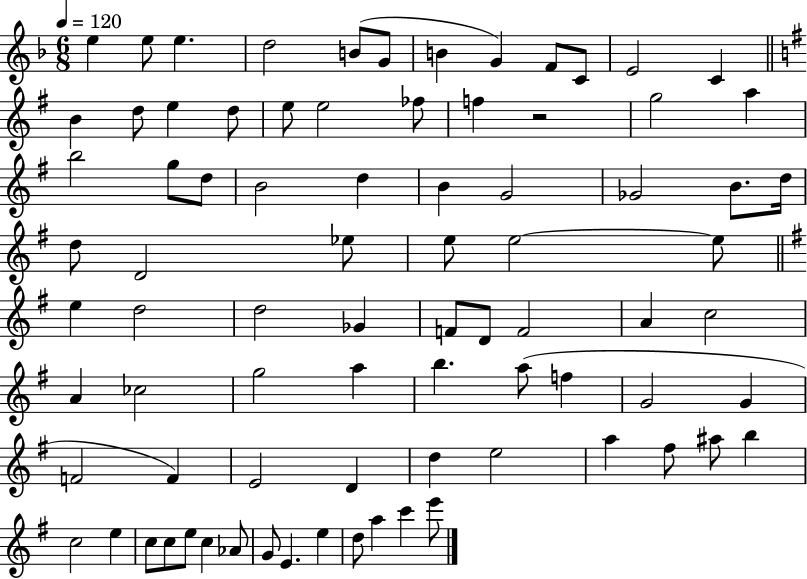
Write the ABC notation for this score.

X:1
T:
M:6/8
L:1/8
Q:1/4=120
K:F
e2 e e3 | d4 (=B G | =B2 G2) F C | E4 C2 ||
K:G
B2 d e2 d | e e4 _f | =f2 z4 | g4 a2 |
b4 g d | B4 d2 | B2 G4 | _G4 B3/2 d/2 |
d D4 _e | e e4- e ||
K:G
e2 d4 | d4 _G2 | =F D =F4 | A2 c4 |
A2 _c4 | g4 a2 | b3 (a =f2 | G4 G2 |
=F4 =F2) | E4 D2 | d2 e4 | a2 f ^a b2 |
c4 e2 | c c e c2 _A | G E3 e2 | d a2 c'2 e' |]